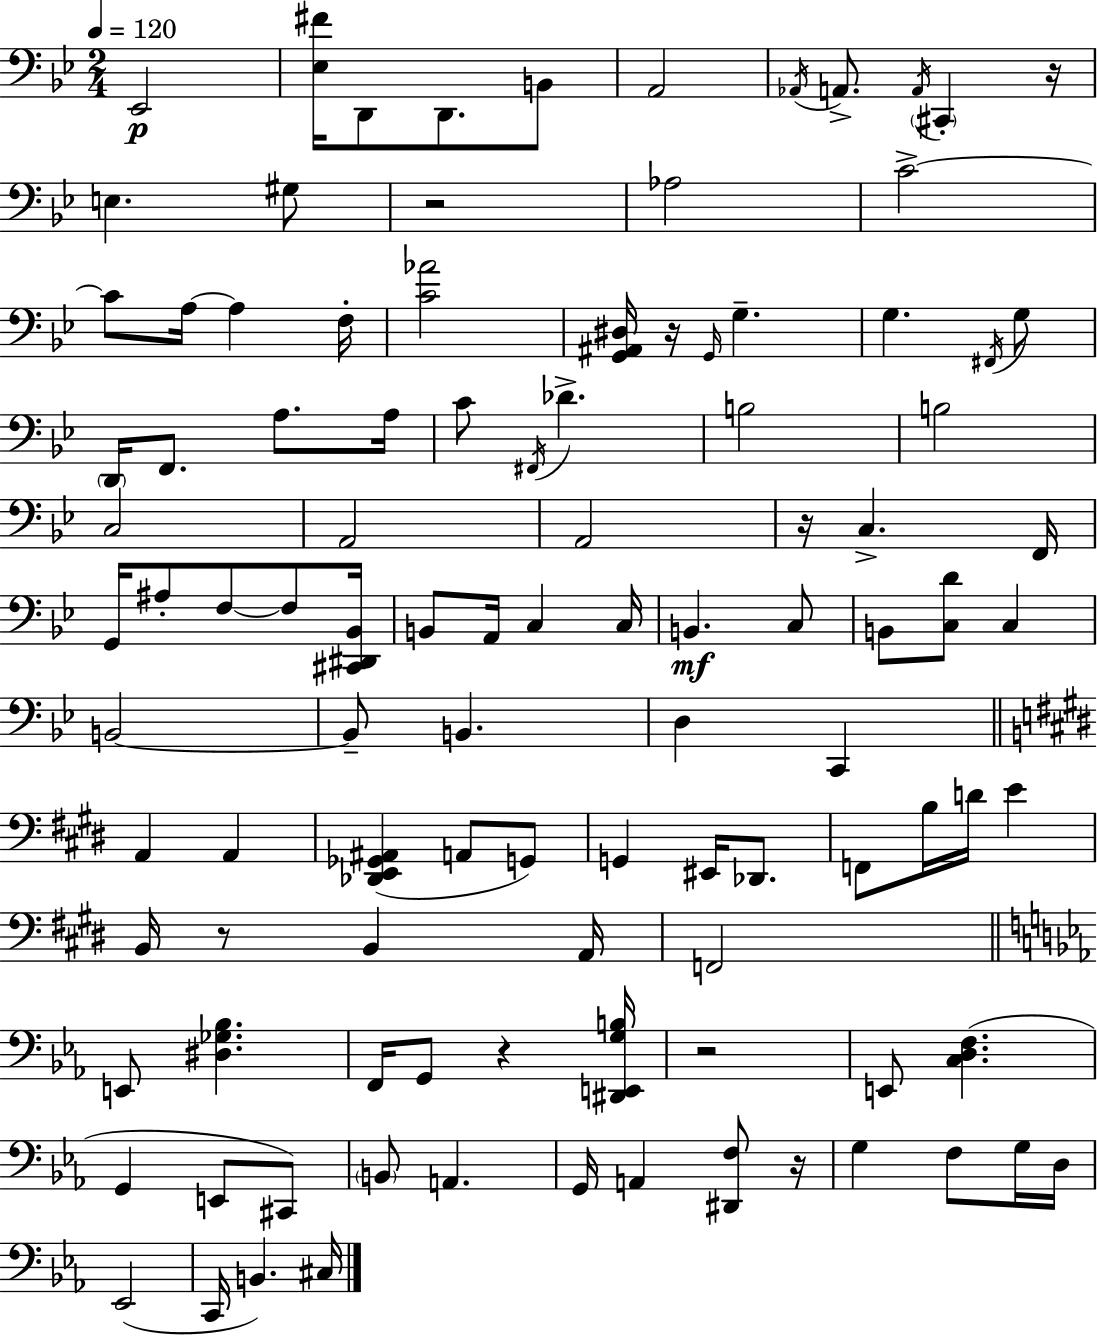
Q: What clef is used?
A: bass